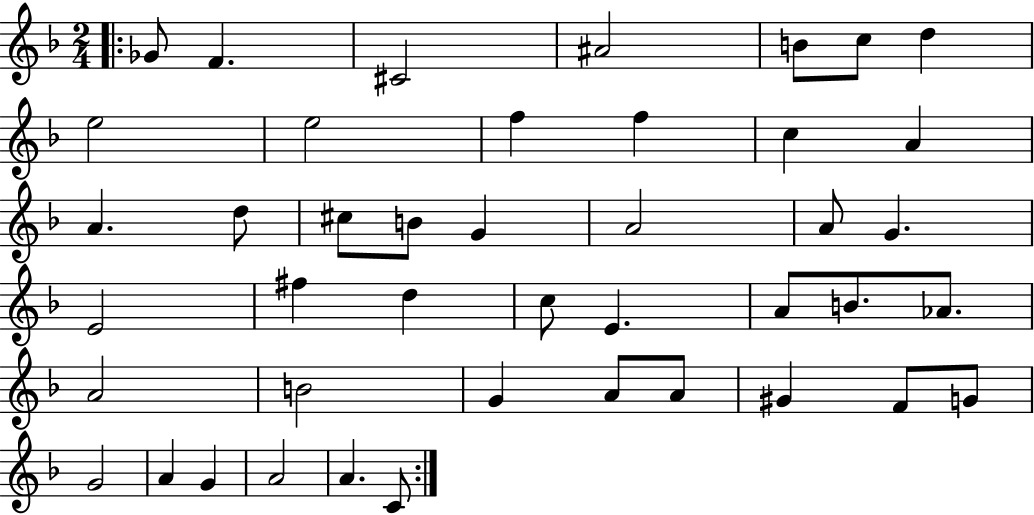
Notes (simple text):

Gb4/e F4/q. C#4/h A#4/h B4/e C5/e D5/q E5/h E5/h F5/q F5/q C5/q A4/q A4/q. D5/e C#5/e B4/e G4/q A4/h A4/e G4/q. E4/h F#5/q D5/q C5/e E4/q. A4/e B4/e. Ab4/e. A4/h B4/h G4/q A4/e A4/e G#4/q F4/e G4/e G4/h A4/q G4/q A4/h A4/q. C4/e